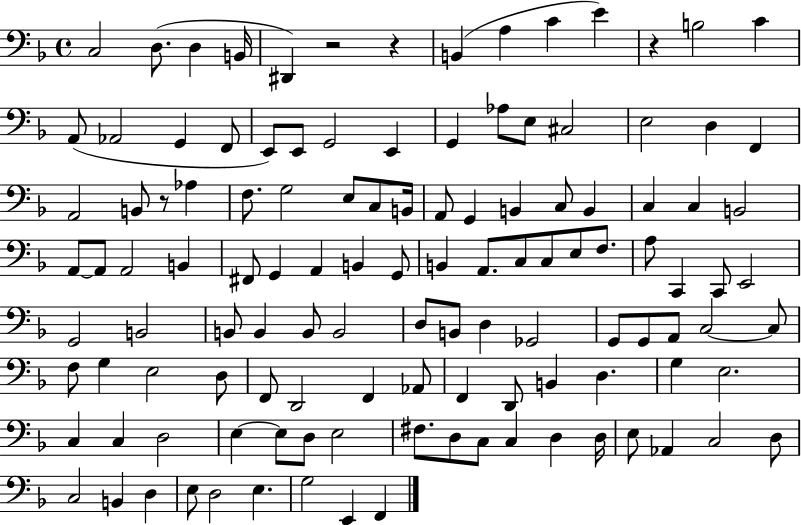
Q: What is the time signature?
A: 4/4